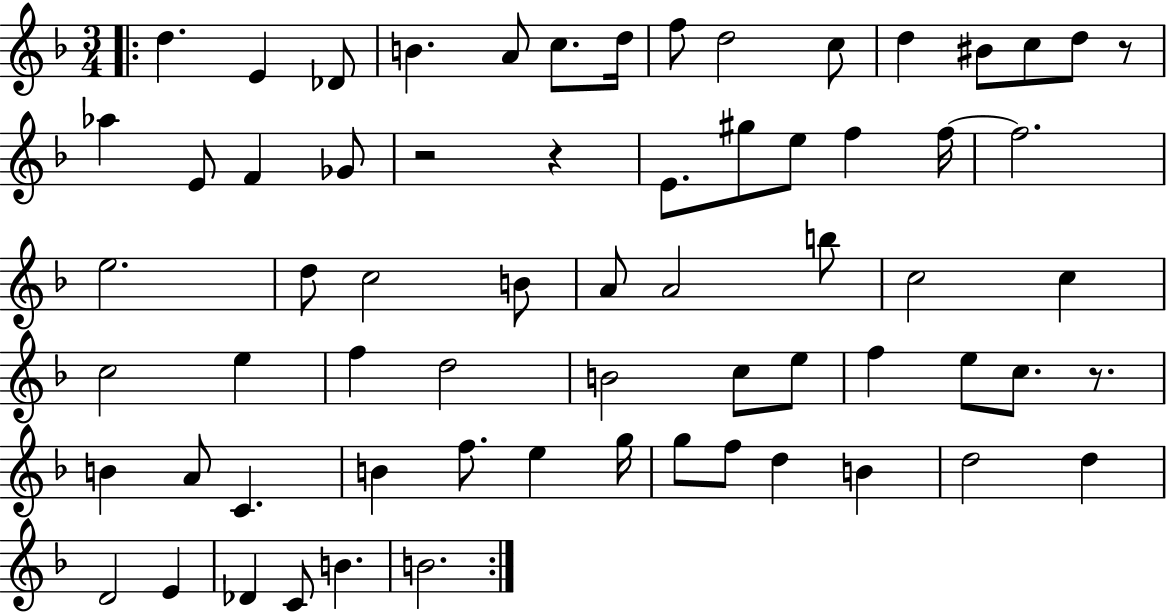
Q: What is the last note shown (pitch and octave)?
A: B4